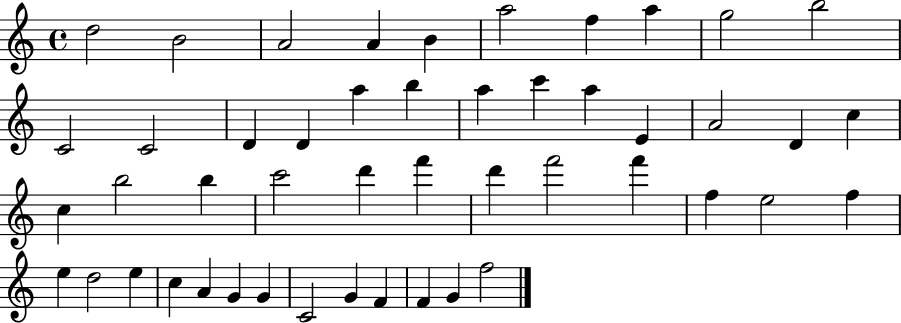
X:1
T:
M:C
L:1/8
K:C
d4 B4 | A4 A2 B2 | a4 f2 a2 | g4 b4 |
C4 C4 | D2 D2 a2 b2 | a2 c'2 a2 E2 | A4 D2 c2 |
c2 b4 b2 | c'4 d'2 f'2 | d'2 f'4 f'2 | f2 e4 f2 |
e2 d4 e2 | c2 A2 G2 G2 | C4 G2 F2 | F2 G2 f4 |]